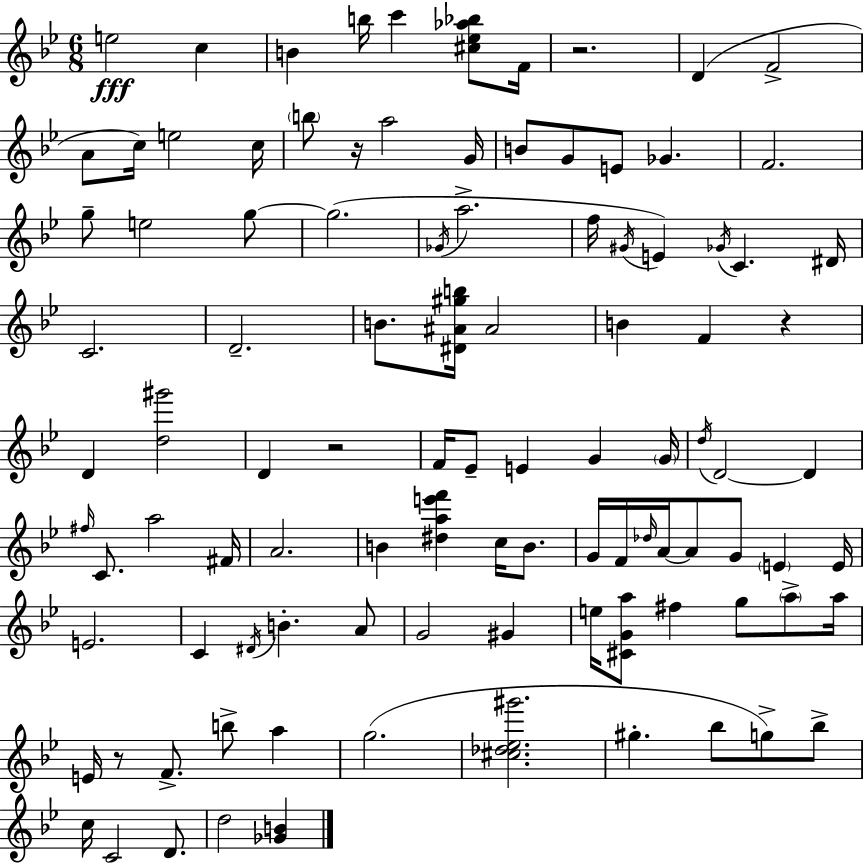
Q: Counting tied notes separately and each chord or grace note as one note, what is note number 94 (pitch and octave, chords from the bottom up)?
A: D4